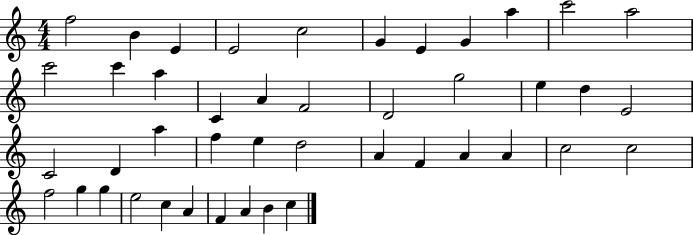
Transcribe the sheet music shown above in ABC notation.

X:1
T:
M:4/4
L:1/8
K:C
f4 B2 E2 | E4 c4 | G2 E2 G2 a2 | c'4 a4 |
c'4 c'2 a2 | C2 A2 F4 | D4 g4 | e2 d2 E4 |
C4 D2 a2 | f2 e2 d4 | A2 F2 A2 A2 | c4 c4 |
f4 g2 g2 | e4 c2 A2 | F2 A2 B2 c2 |]